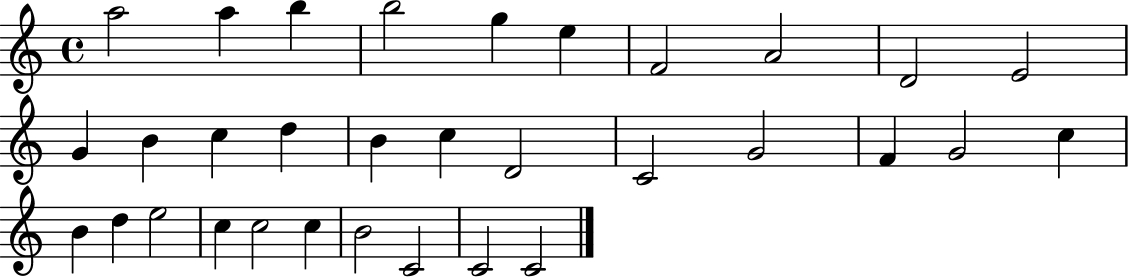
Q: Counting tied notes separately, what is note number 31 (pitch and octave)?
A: C4